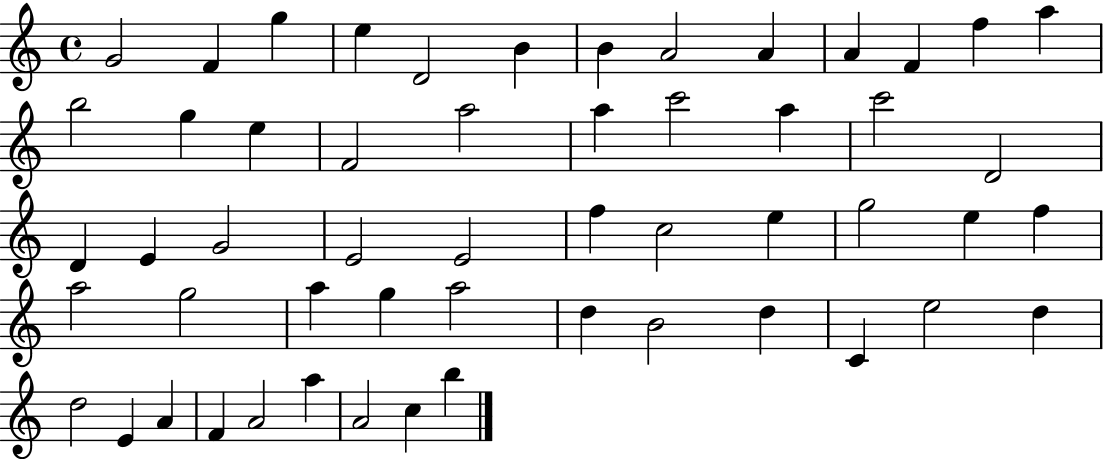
{
  \clef treble
  \time 4/4
  \defaultTimeSignature
  \key c \major
  g'2 f'4 g''4 | e''4 d'2 b'4 | b'4 a'2 a'4 | a'4 f'4 f''4 a''4 | \break b''2 g''4 e''4 | f'2 a''2 | a''4 c'''2 a''4 | c'''2 d'2 | \break d'4 e'4 g'2 | e'2 e'2 | f''4 c''2 e''4 | g''2 e''4 f''4 | \break a''2 g''2 | a''4 g''4 a''2 | d''4 b'2 d''4 | c'4 e''2 d''4 | \break d''2 e'4 a'4 | f'4 a'2 a''4 | a'2 c''4 b''4 | \bar "|."
}